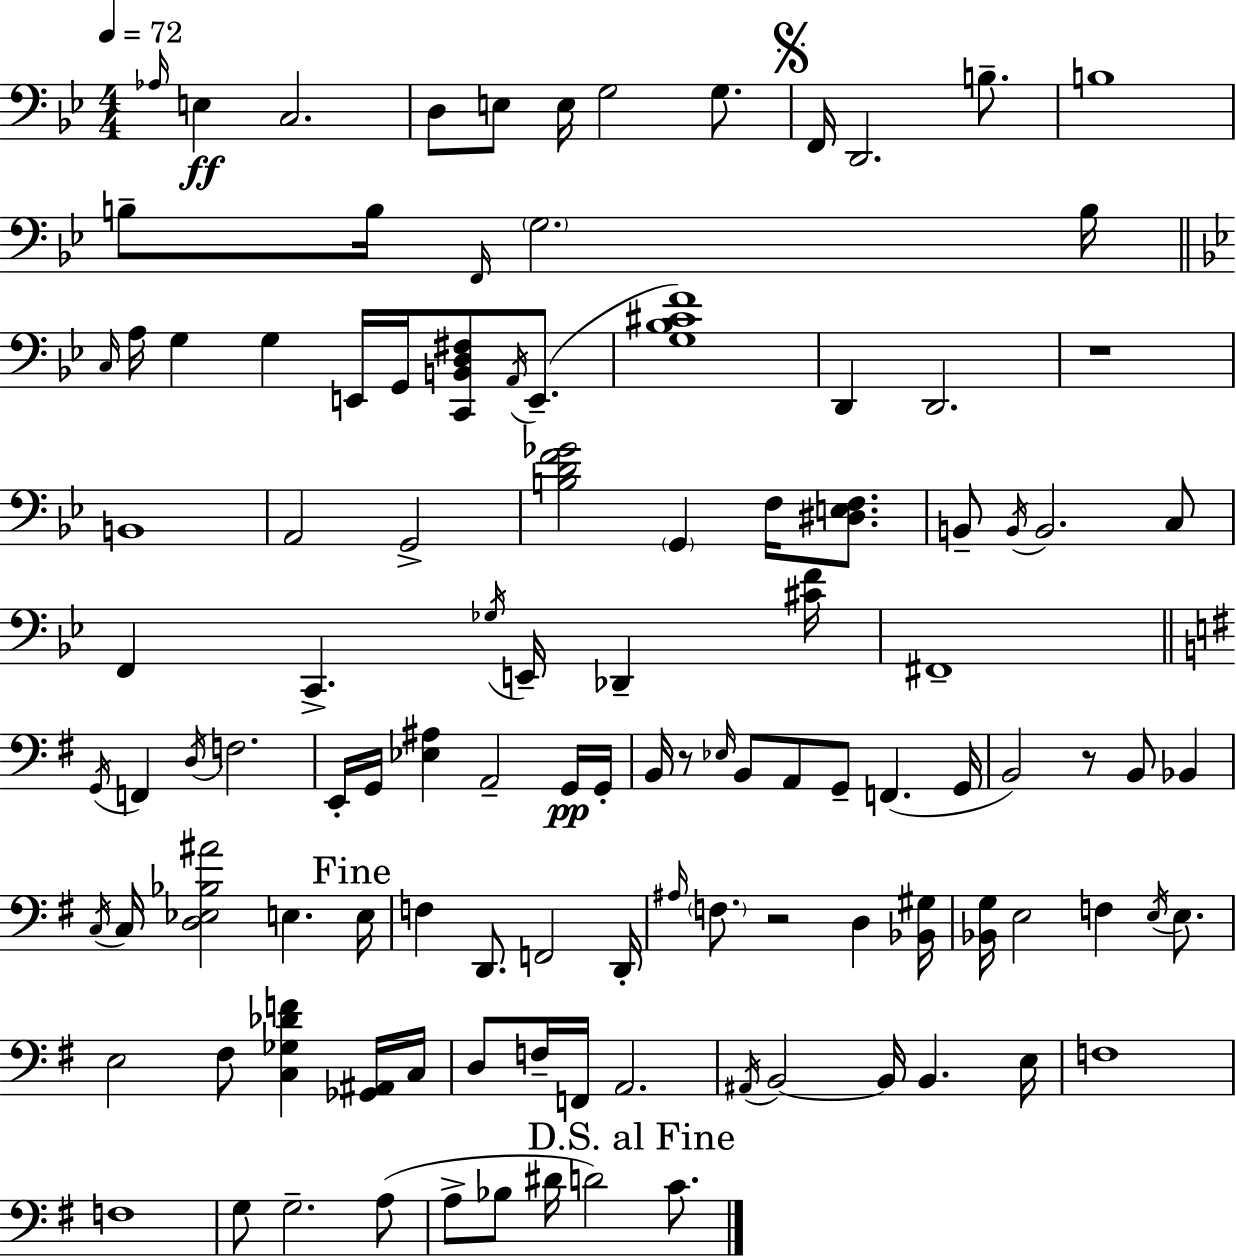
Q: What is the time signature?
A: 4/4